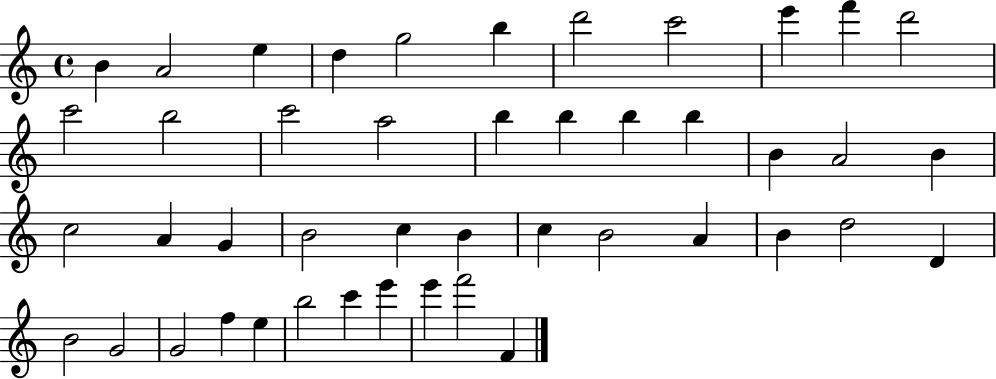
B4/q A4/h E5/q D5/q G5/h B5/q D6/h C6/h E6/q F6/q D6/h C6/h B5/h C6/h A5/h B5/q B5/q B5/q B5/q B4/q A4/h B4/q C5/h A4/q G4/q B4/h C5/q B4/q C5/q B4/h A4/q B4/q D5/h D4/q B4/h G4/h G4/h F5/q E5/q B5/h C6/q E6/q E6/q F6/h F4/q